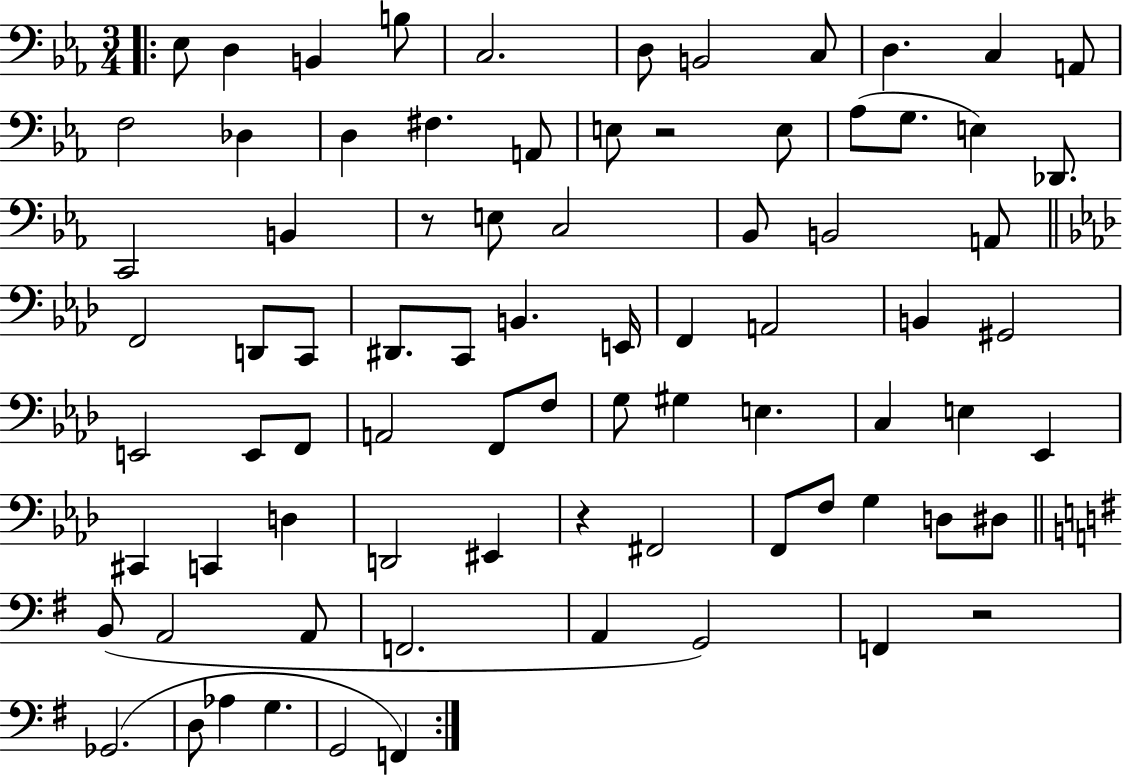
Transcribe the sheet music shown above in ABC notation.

X:1
T:
M:3/4
L:1/8
K:Eb clef=bass
|: E, D,2 =B,,2 =B, | C,6 | D, =B,,4 C, | D,3 C,2 =A,, |
F,4 _D,2 | D,2 ^F,3 =A,, | =E, z4 =E, | (A, G,3/2 =E,2) _D,,3/2 |
C,,4 =B,,2 | z =E, C,4 | B,, =B,,4 =A,, ||
K:Fm clef=bass
F,,4 =D,, C,, | ^D,,3/2 C,, =B,,3 =E,,/2 | F,,2 =A,,4 | =B,,2 ^G,,4 |
=E,,4 =E,, F,, | =A,,4 F,, F, | G, ^G,2 =E,3 | C,2 =E,2 _E,,2 |
^C,,2 =C,,2 =D,2 | =D,,4 ^E,,2 | z2 ^F,,4 | F,, F, G,2 =D, ^D, ||
K:Em clef=bass
(B,, A,,4 A,, | =F,,6 | A,,2 G,,4) | =F,,2 z4 |
(_G,,6 | D, _A,2 G,3 | G,,4 =F,,2) :|